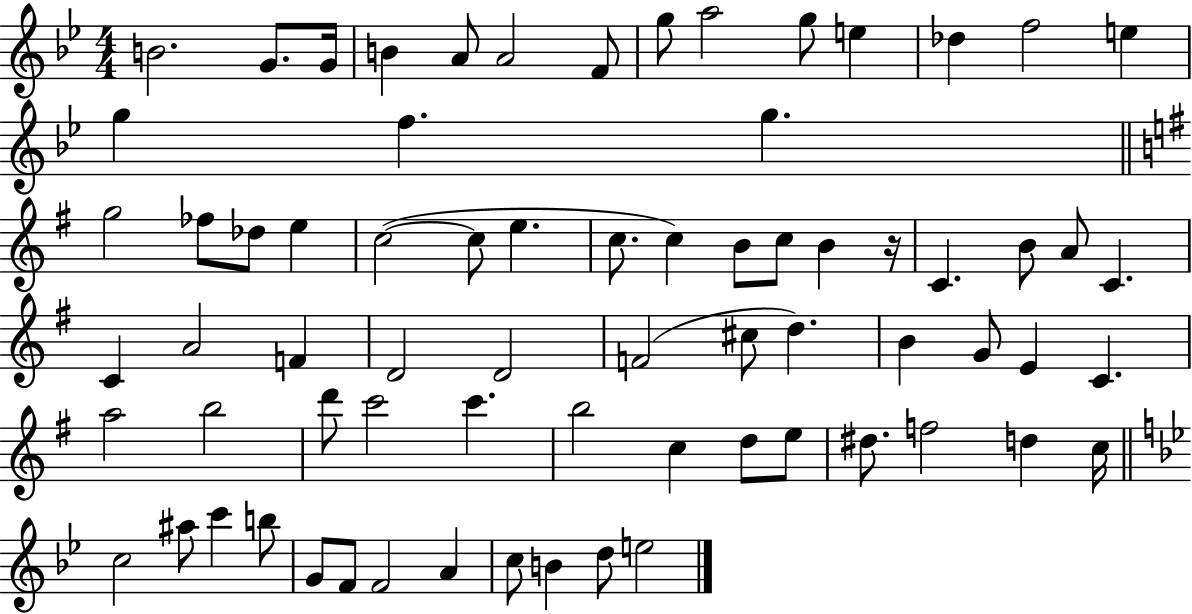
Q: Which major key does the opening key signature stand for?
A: Bb major